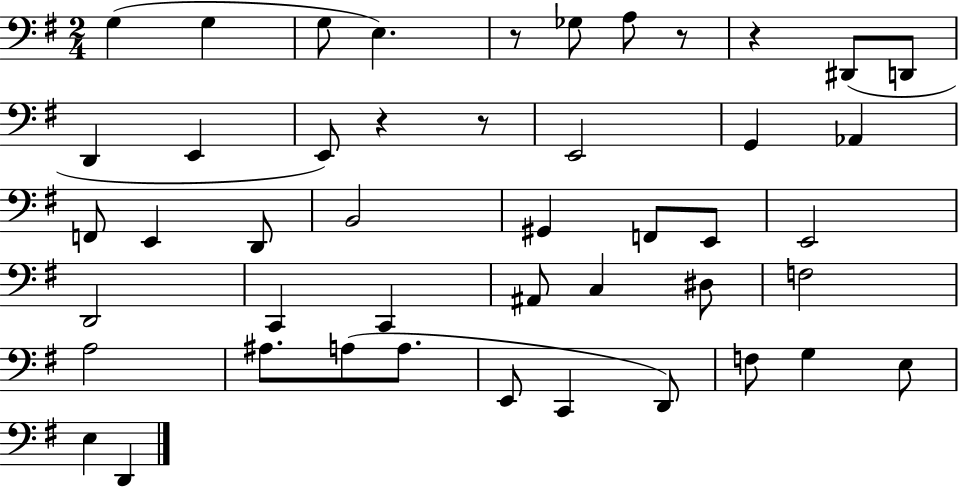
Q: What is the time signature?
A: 2/4